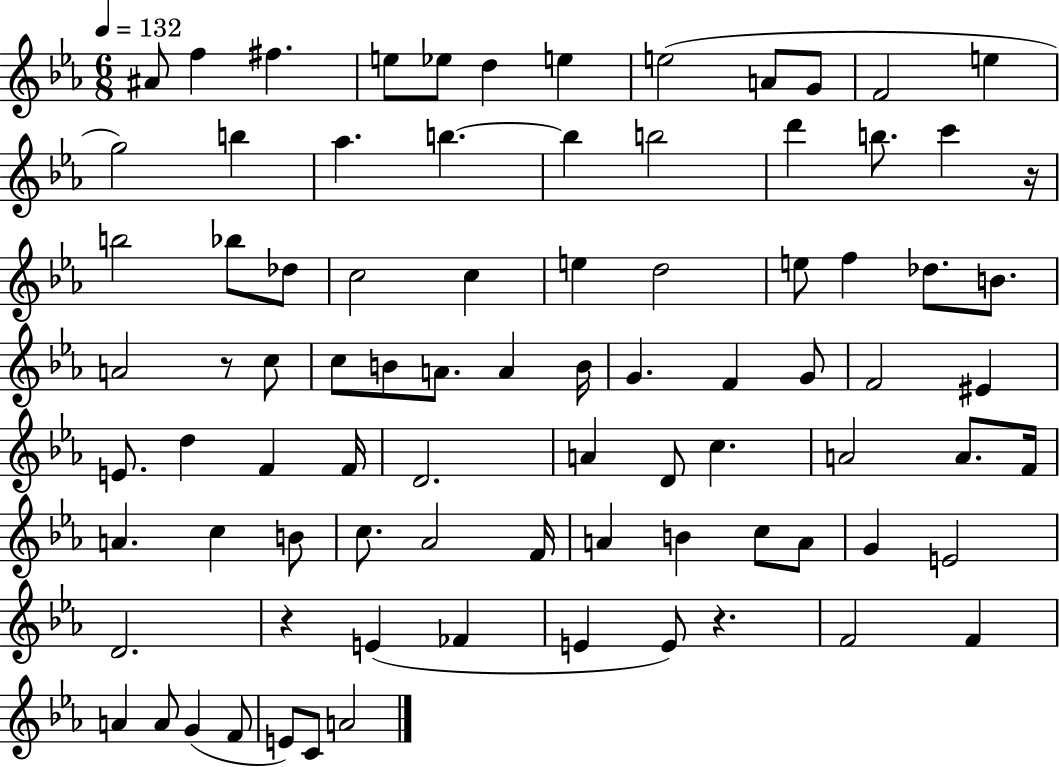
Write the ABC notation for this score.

X:1
T:
M:6/8
L:1/8
Q:1/4=132
K:Eb
^A f2 ^f3 | =e _e d2 =e2 | (=e4 =A G | F4 =e2 |
g4) =b2 | a3 =b3- | =b2 =b4 | d'2 =b3/2 c'2 z/2 |
=b4 _b _d | c4 c2 | =e2 d4 | =e f2 _d3/2 =B3/2 |
=A4 z c | c =B =A3/2 =A2 =B/2 | G3 F2 G | F4 ^E2 |
=E3/2 d2 F2 F/2 | D6 | =A2 D c3 | =A4 =A3/2 F/2 |
=A3 c2 =B | c3/2 A4 F/2 | =A2 =B2 c =A | G2 =E4 |
D6 | z2 (=E2 _F2 | =E2 =E) z3 | F4 F2 |
=A2 =A (G2 F | =E) C =A4 |]